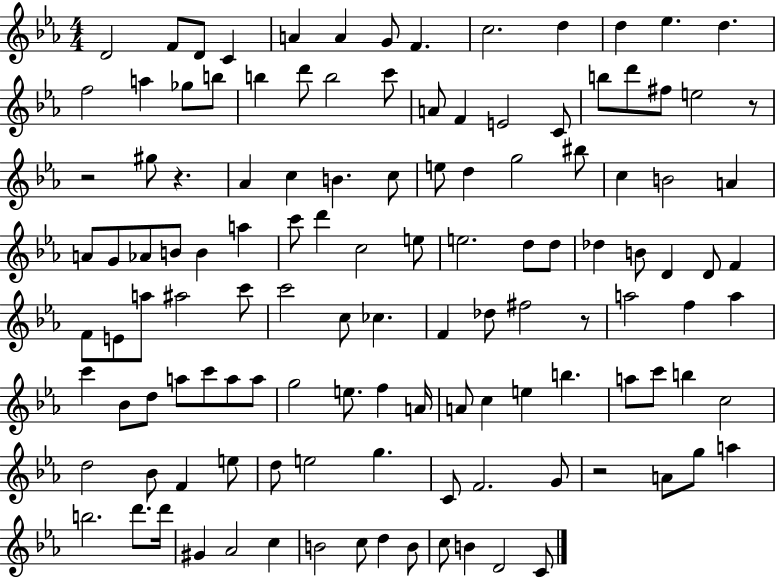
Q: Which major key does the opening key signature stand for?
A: Eb major